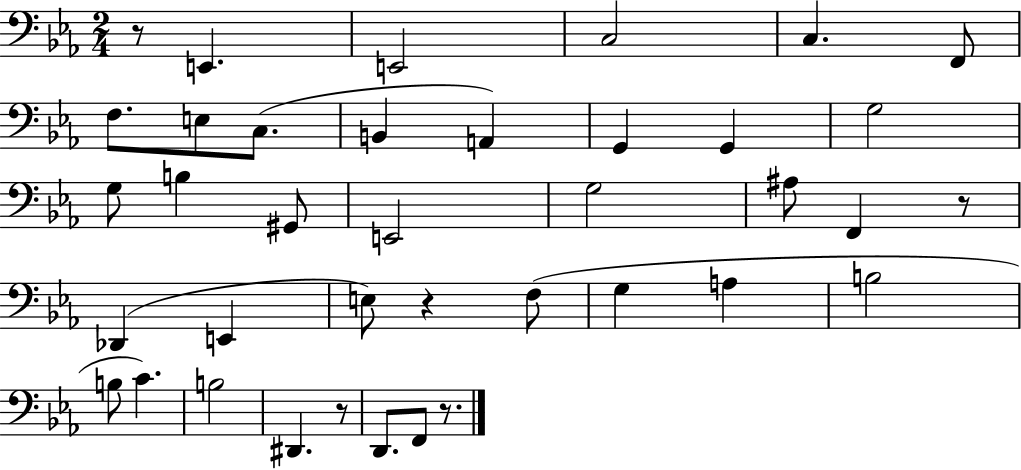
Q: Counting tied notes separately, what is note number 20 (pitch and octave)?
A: F2